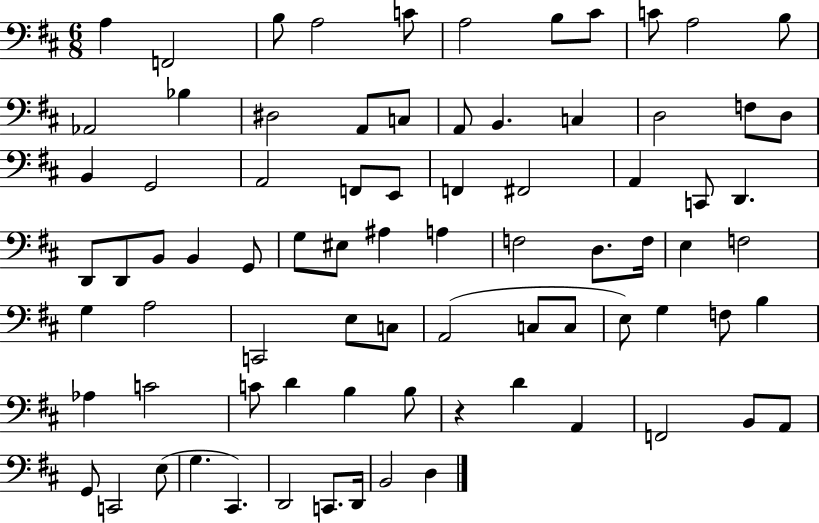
{
  \clef bass
  \numericTimeSignature
  \time 6/8
  \key d \major
  a4 f,2 | b8 a2 c'8 | a2 b8 cis'8 | c'8 a2 b8 | \break aes,2 bes4 | dis2 a,8 c8 | a,8 b,4. c4 | d2 f8 d8 | \break b,4 g,2 | a,2 f,8 e,8 | f,4 fis,2 | a,4 c,8 d,4. | \break d,8 d,8 b,8 b,4 g,8 | g8 eis8 ais4 a4 | f2 d8. f16 | e4 f2 | \break g4 a2 | c,2 e8 c8 | a,2( c8 c8 | e8) g4 f8 b4 | \break aes4 c'2 | c'8 d'4 b4 b8 | r4 d'4 a,4 | f,2 b,8 a,8 | \break g,8 c,2 e8( | g4. cis,4.) | d,2 c,8. d,16 | b,2 d4 | \break \bar "|."
}